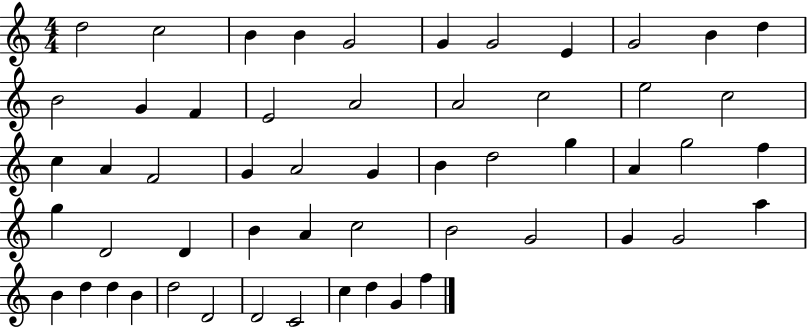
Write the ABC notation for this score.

X:1
T:
M:4/4
L:1/8
K:C
d4 c4 | B2 B2 G4 | G2 G4 E2 | G4 B2 d2 |
B4 G2 F2 | E4 A4 | A4 c4 | e4 c4 |
c2 A2 F4 | G2 A4 G2 | B2 d4 g2 | A2 g4 f2 |
g2 D4 D2 | B2 A2 c4 | B4 G4 | G2 G4 a2 |
B2 d2 d2 B2 | d4 D4 | D4 C4 | c2 d2 G2 f2 |]